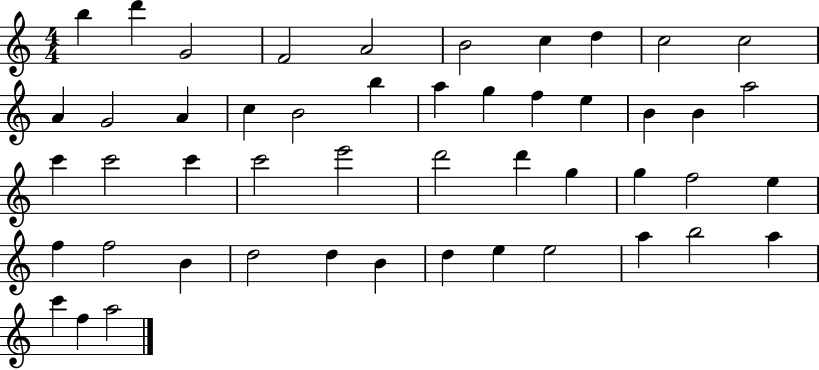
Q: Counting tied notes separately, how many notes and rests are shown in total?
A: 49